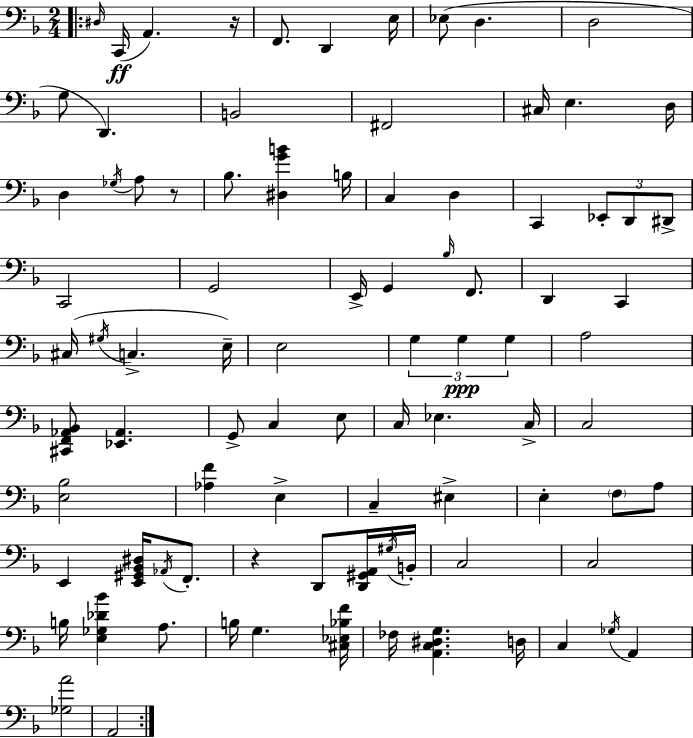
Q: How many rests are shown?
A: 3